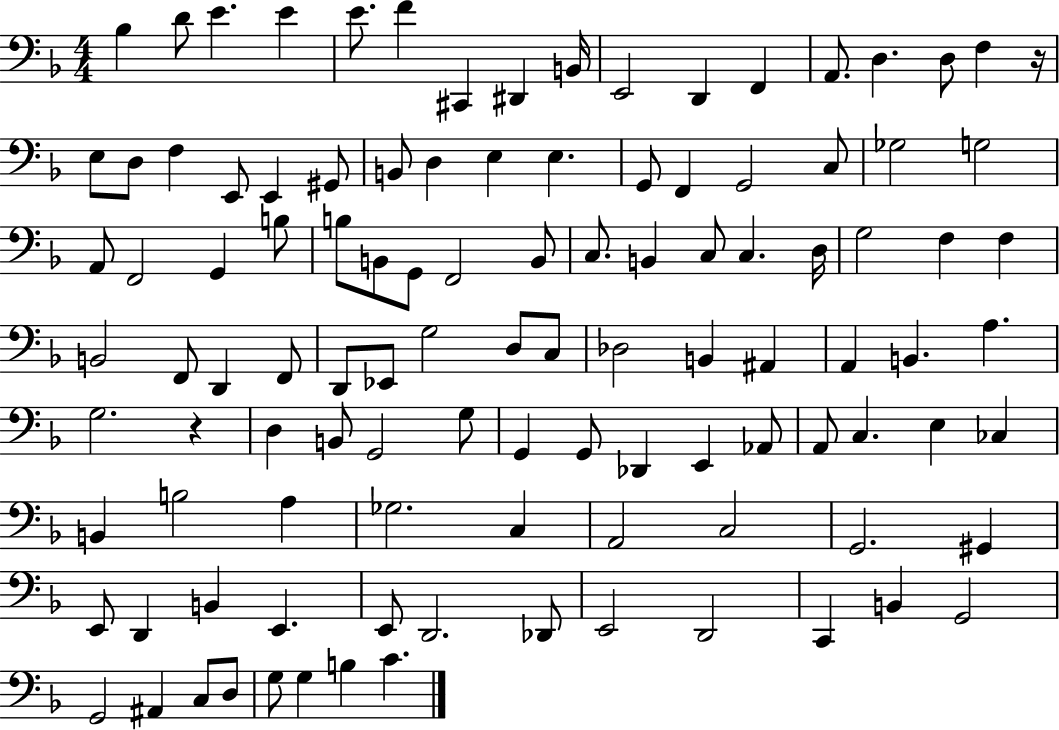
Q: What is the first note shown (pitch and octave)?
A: Bb3